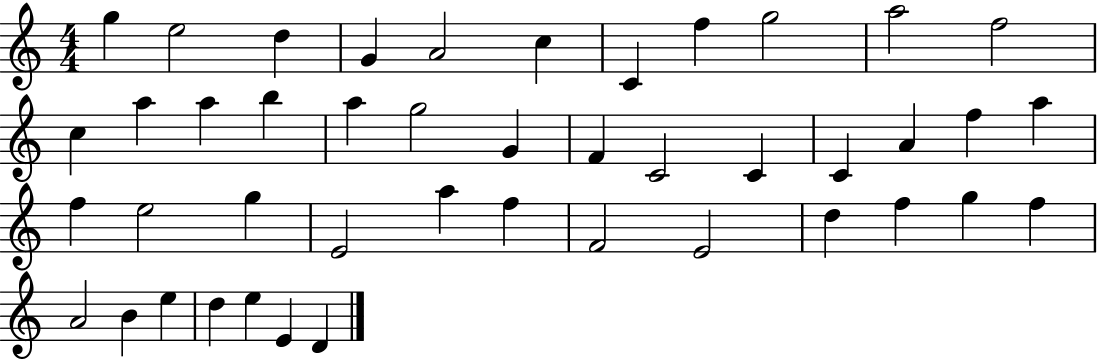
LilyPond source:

{
  \clef treble
  \numericTimeSignature
  \time 4/4
  \key c \major
  g''4 e''2 d''4 | g'4 a'2 c''4 | c'4 f''4 g''2 | a''2 f''2 | \break c''4 a''4 a''4 b''4 | a''4 g''2 g'4 | f'4 c'2 c'4 | c'4 a'4 f''4 a''4 | \break f''4 e''2 g''4 | e'2 a''4 f''4 | f'2 e'2 | d''4 f''4 g''4 f''4 | \break a'2 b'4 e''4 | d''4 e''4 e'4 d'4 | \bar "|."
}